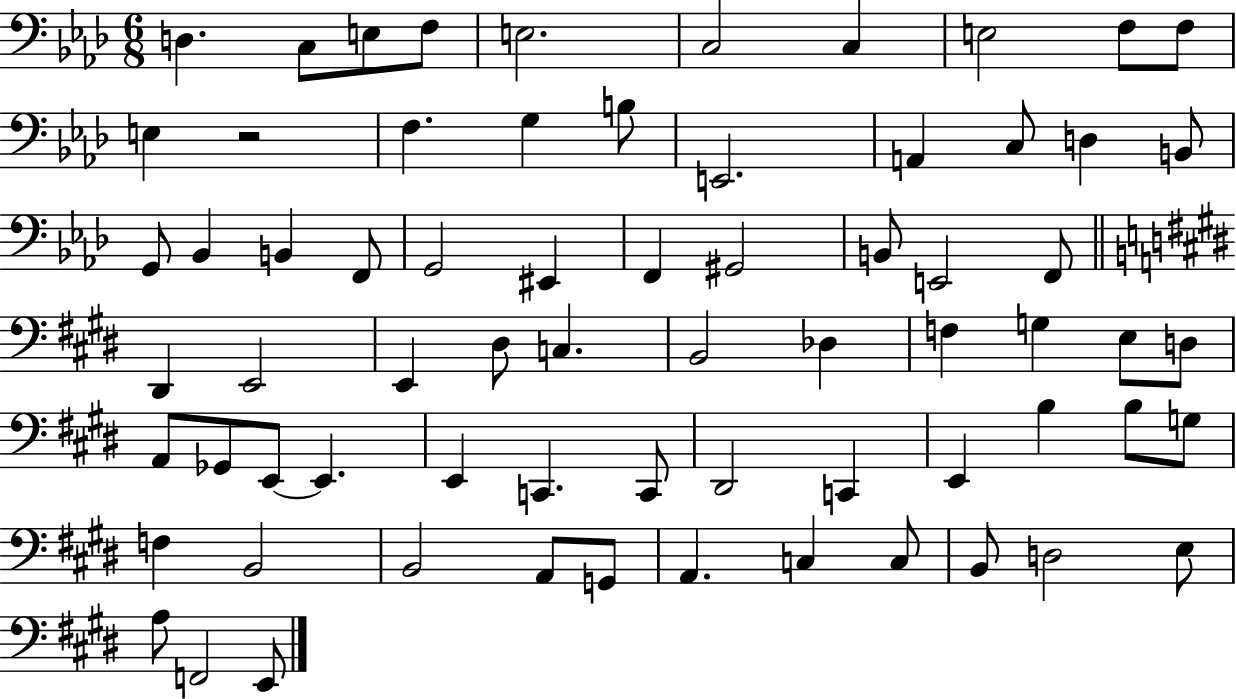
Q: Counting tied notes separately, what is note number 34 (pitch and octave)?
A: D#3